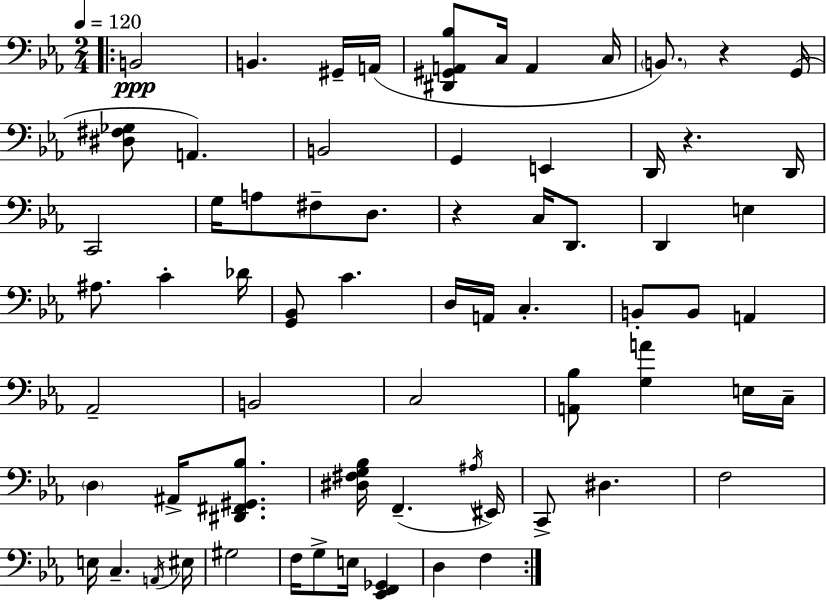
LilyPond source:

{
  \clef bass
  \numericTimeSignature
  \time 2/4
  \key ees \major
  \tempo 4 = 120
  \repeat volta 2 { \bar ".|:" b,2\ppp | b,4. gis,16-- a,16( | <dis, gis, a, bes>8 c16 a,4 c16 | \parenthesize b,8.) r4 g,16( | \break <dis fis ges>8 a,4.) | b,2 | g,4 e,4 | d,16 r4. d,16 | \break c,2 | g16 a8 fis8-- d8. | r4 c16 d,8. | d,4 e4 | \break ais8. c'4-. des'16 | <g, bes,>8 c'4. | d16 a,16 c4.-. | b,8-. b,8 a,4 | \break aes,2-- | b,2 | c2 | <a, bes>8 <g a'>4 e16 c16-- | \break \parenthesize d4 ais,16-> <dis, fis, gis, bes>8. | <dis fis g bes>16 f,4.--( \acciaccatura { ais16 } eis,16) | c,8-> dis4. | f2 | \break e16 c4.-- \acciaccatura { a,16 } eis16 | gis2 | f16 g8-> e16 <ees, f, ges,>4 | d4 f4 | \break }
}